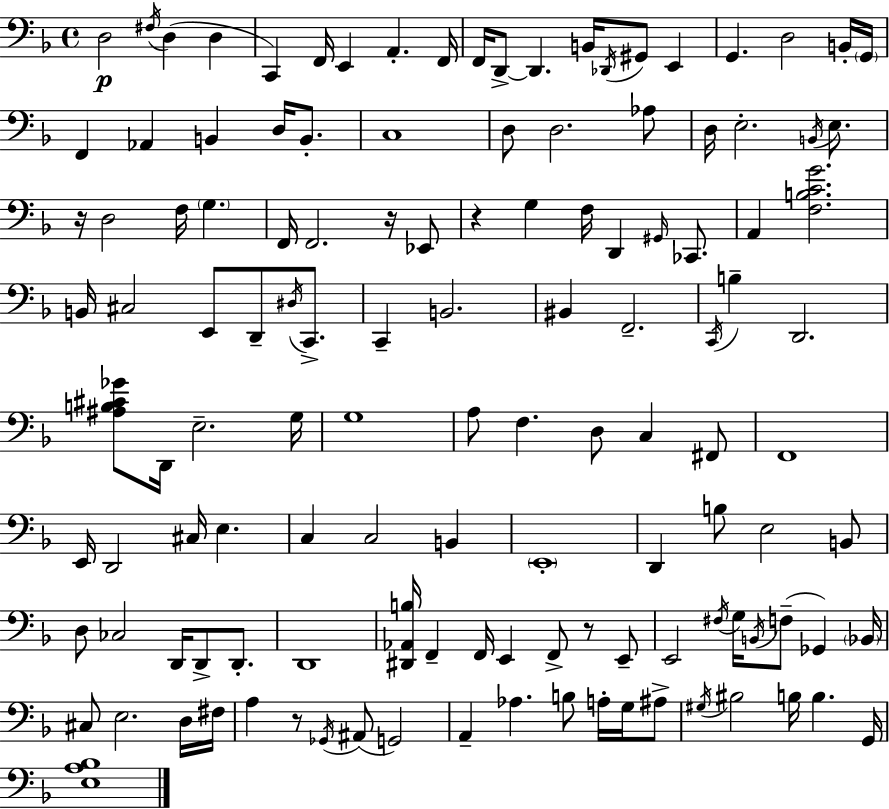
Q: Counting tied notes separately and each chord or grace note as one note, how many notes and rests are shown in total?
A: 126